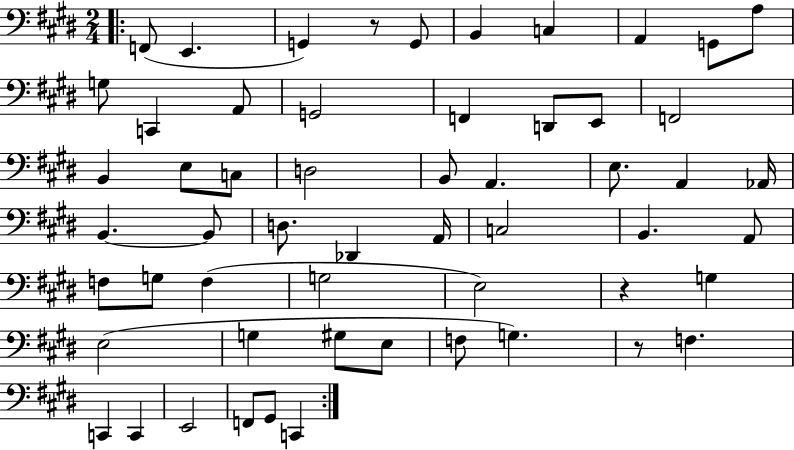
X:1
T:
M:2/4
L:1/8
K:E clef=bass
|: (=F,, E,,3 | =G,,2) z =G,, | B,,2 =C,2 | A,,2 =G,, A, |
=G, =C,,2 A,, | =G,,4 | =F,,2 =D,, E,, | =F,,4 |
B,,2 E, =C, | =D,4 | B,, A,,3 | E,3/2 A,,2 _A,,/2 |
B,,3- B,, | =D,3/2 _D,,2 A,,/2 | =C,4 | B,,3 A,, |
=F, =G, (=F,2 | =G,4 | E,4) | z2 =G,2 |
(E,4 | =G,2 ^G, E, | =F, =G,3) | z =F,3 |
=C,,2 =C,,2 | E,,4 | =F,, G,, =C,,2 :|